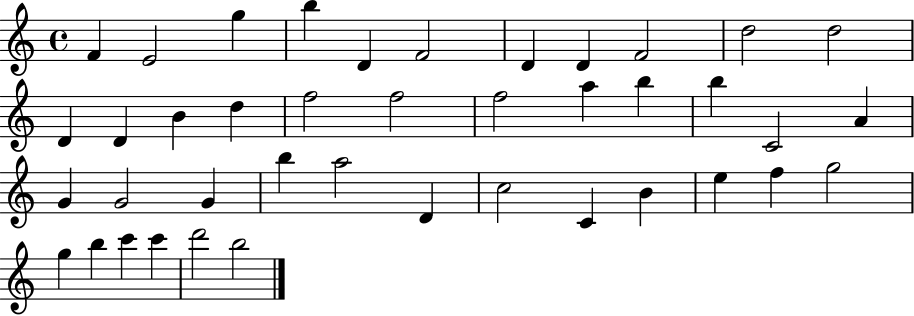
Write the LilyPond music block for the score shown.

{
  \clef treble
  \time 4/4
  \defaultTimeSignature
  \key c \major
  f'4 e'2 g''4 | b''4 d'4 f'2 | d'4 d'4 f'2 | d''2 d''2 | \break d'4 d'4 b'4 d''4 | f''2 f''2 | f''2 a''4 b''4 | b''4 c'2 a'4 | \break g'4 g'2 g'4 | b''4 a''2 d'4 | c''2 c'4 b'4 | e''4 f''4 g''2 | \break g''4 b''4 c'''4 c'''4 | d'''2 b''2 | \bar "|."
}